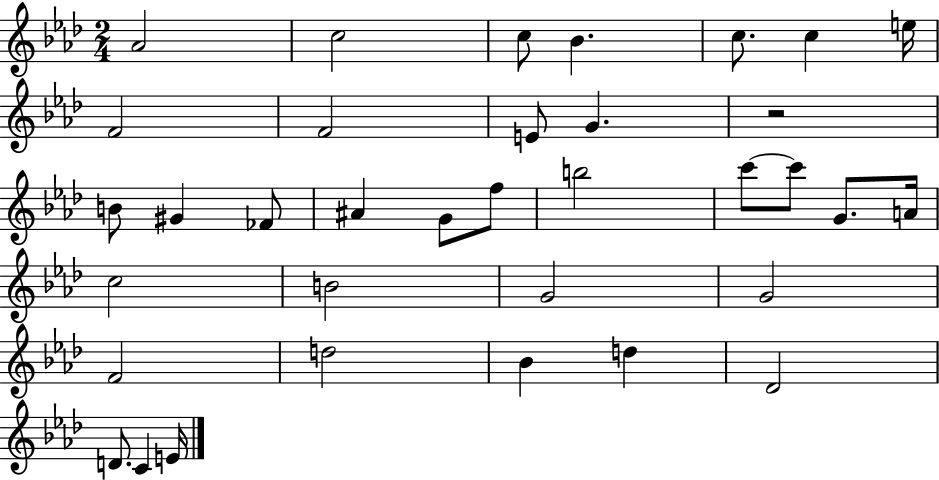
{
  \clef treble
  \numericTimeSignature
  \time 2/4
  \key aes \major
  aes'2 | c''2 | c''8 bes'4. | c''8. c''4 e''16 | \break f'2 | f'2 | e'8 g'4. | r2 | \break b'8 gis'4 fes'8 | ais'4 g'8 f''8 | b''2 | c'''8~ c'''8 g'8. a'16 | \break c''2 | b'2 | g'2 | g'2 | \break f'2 | d''2 | bes'4 d''4 | des'2 | \break d'8. c'4 e'16 | \bar "|."
}